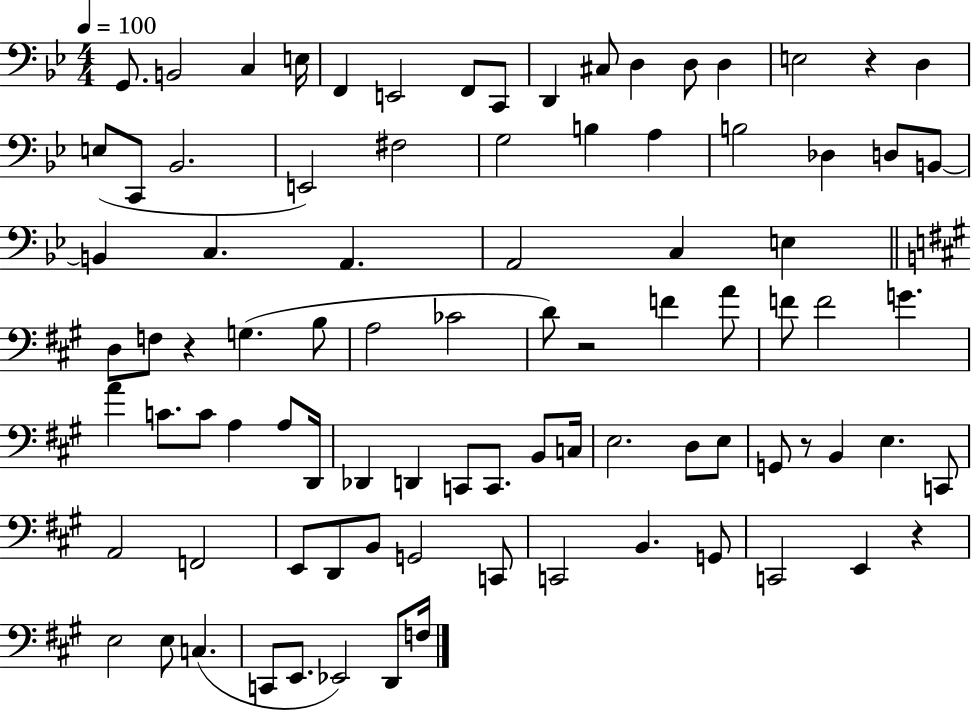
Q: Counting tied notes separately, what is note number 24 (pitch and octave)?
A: B3